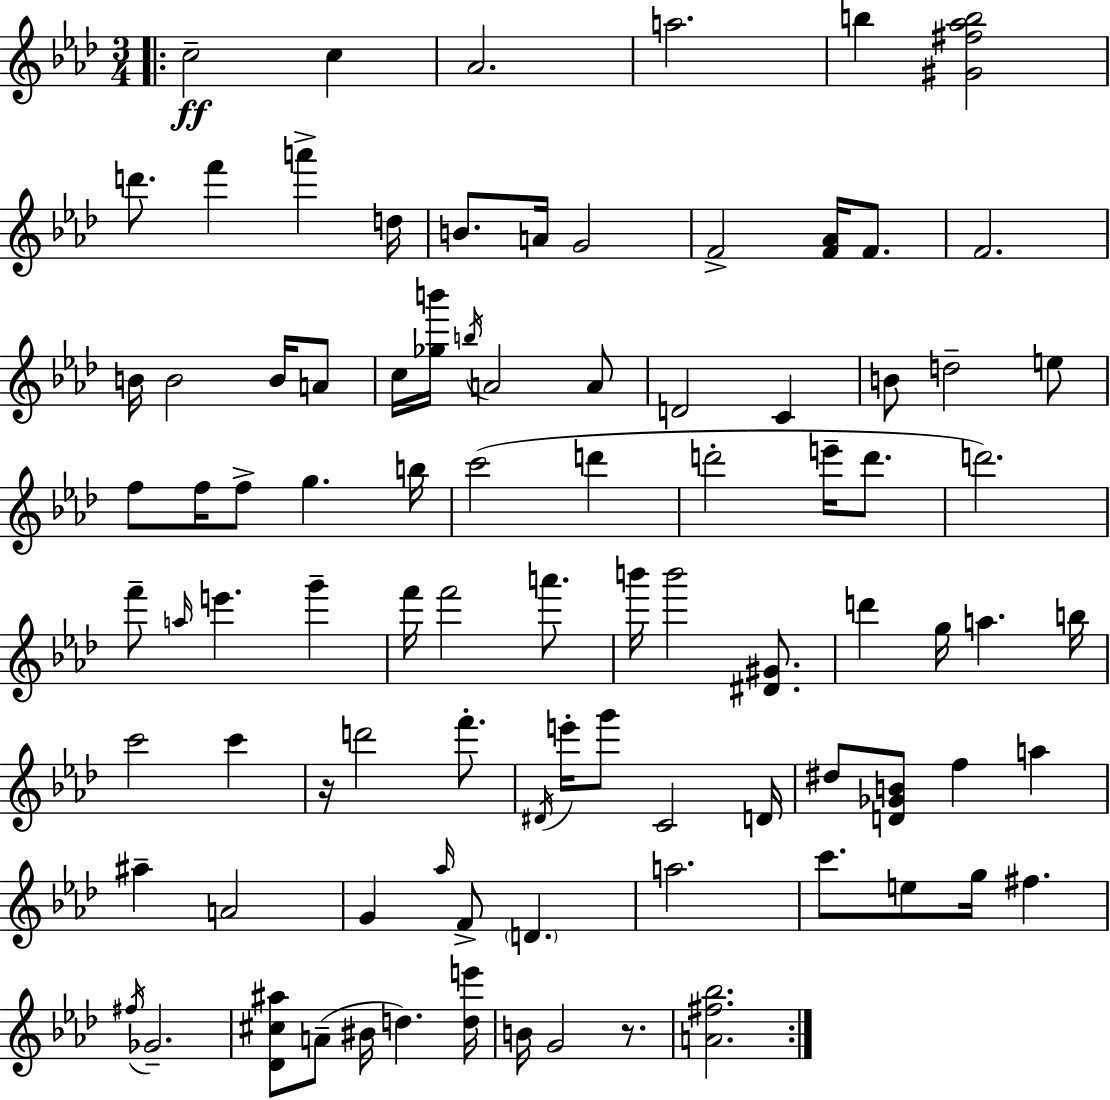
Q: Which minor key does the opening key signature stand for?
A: F minor